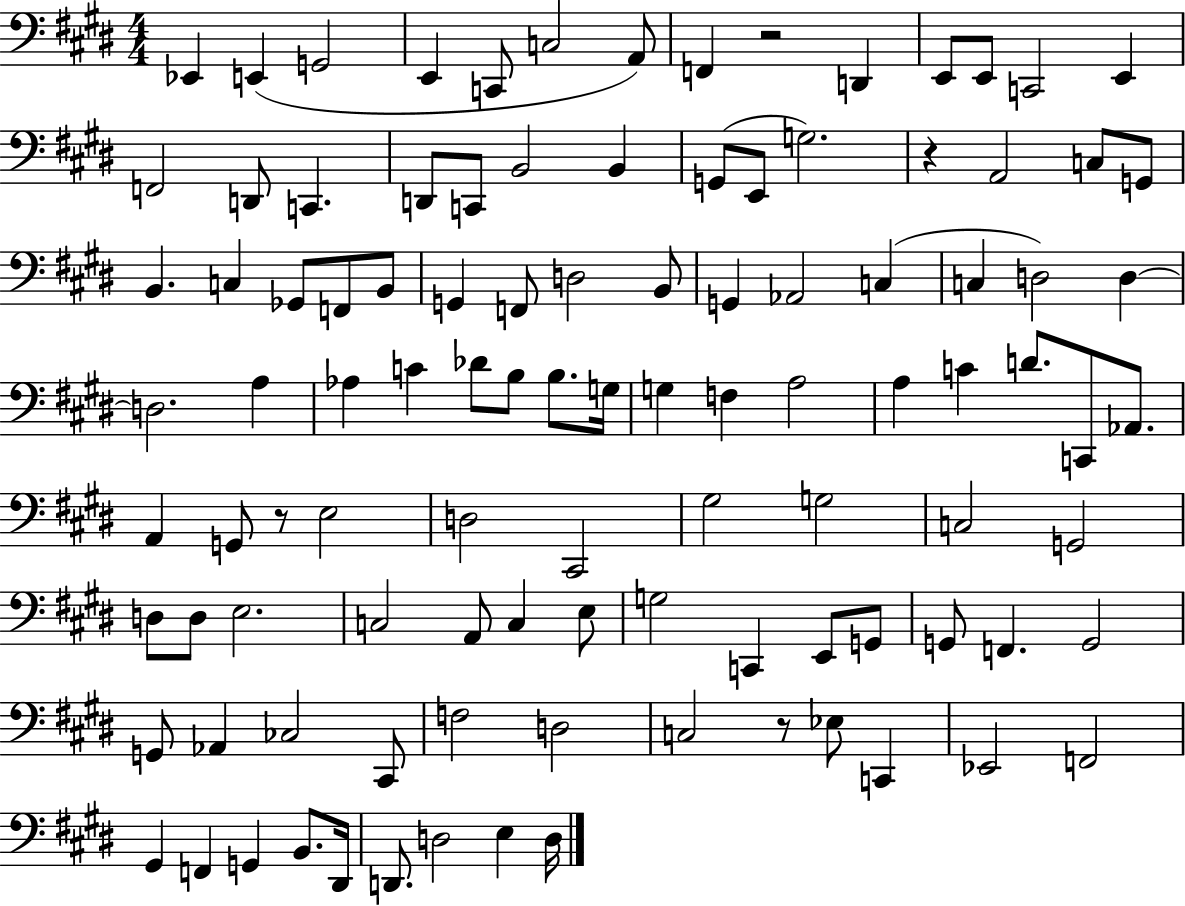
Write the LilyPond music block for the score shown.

{
  \clef bass
  \numericTimeSignature
  \time 4/4
  \key e \major
  ees,4 e,4( g,2 | e,4 c,8 c2 a,8) | f,4 r2 d,4 | e,8 e,8 c,2 e,4 | \break f,2 d,8 c,4. | d,8 c,8 b,2 b,4 | g,8( e,8 g2.) | r4 a,2 c8 g,8 | \break b,4. c4 ges,8 f,8 b,8 | g,4 f,8 d2 b,8 | g,4 aes,2 c4( | c4 d2) d4~ | \break d2. a4 | aes4 c'4 des'8 b8 b8. g16 | g4 f4 a2 | a4 c'4 d'8. c,8 aes,8. | \break a,4 g,8 r8 e2 | d2 cis,2 | gis2 g2 | c2 g,2 | \break d8 d8 e2. | c2 a,8 c4 e8 | g2 c,4 e,8 g,8 | g,8 f,4. g,2 | \break g,8 aes,4 ces2 cis,8 | f2 d2 | c2 r8 ees8 c,4 | ees,2 f,2 | \break gis,4 f,4 g,4 b,8. dis,16 | d,8. d2 e4 d16 | \bar "|."
}